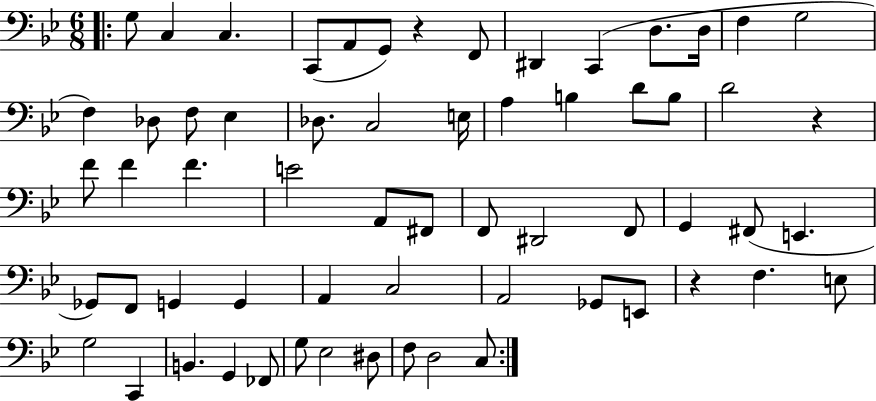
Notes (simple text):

G3/e C3/q C3/q. C2/e A2/e G2/e R/q F2/e D#2/q C2/q D3/e. D3/s F3/q G3/h F3/q Db3/e F3/e Eb3/q Db3/e. C3/h E3/s A3/q B3/q D4/e B3/e D4/h R/q F4/e F4/q F4/q. E4/h A2/e F#2/e F2/e D#2/h F2/e G2/q F#2/e E2/q. Gb2/e F2/e G2/q G2/q A2/q C3/h A2/h Gb2/e E2/e R/q F3/q. E3/e G3/h C2/q B2/q. G2/q Fb2/e G3/e Eb3/h D#3/e F3/e D3/h C3/e